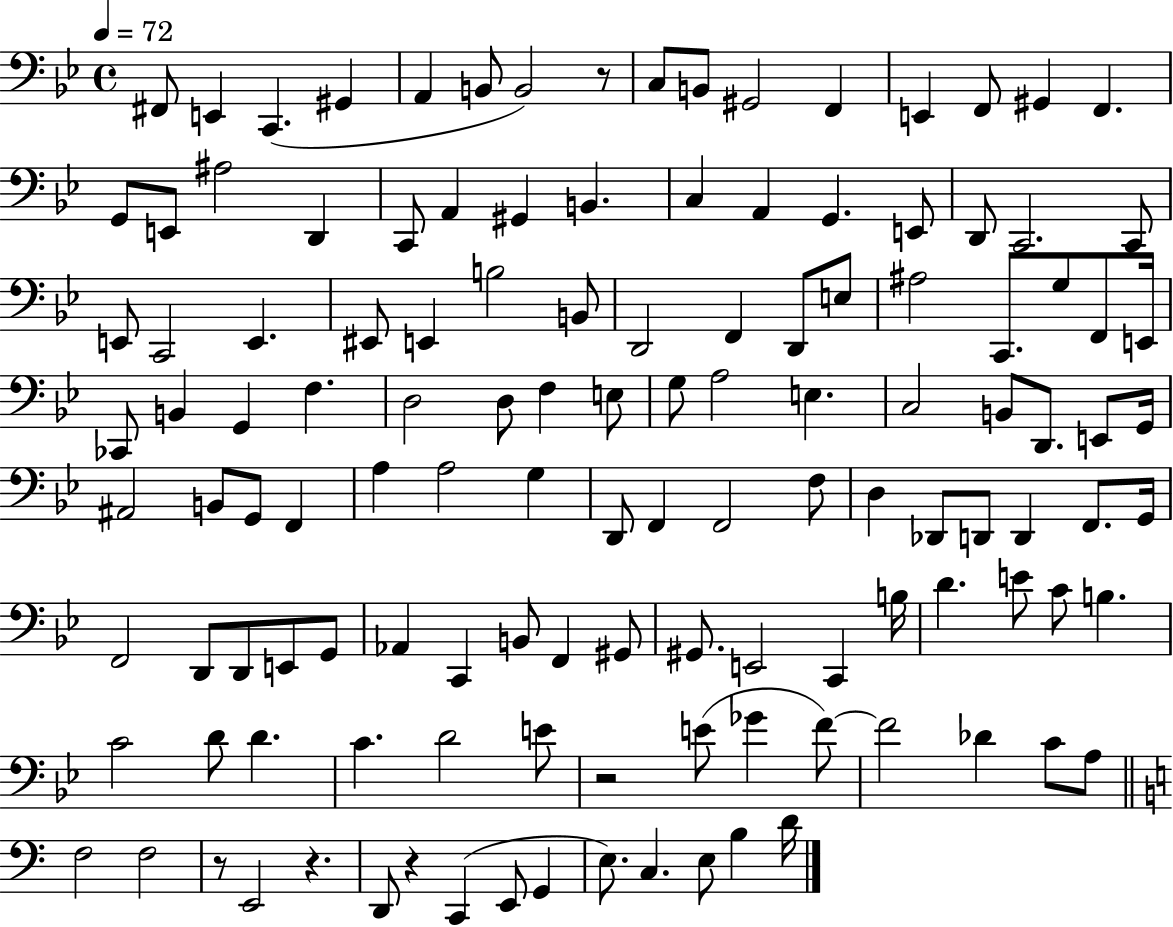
F#2/e E2/q C2/q. G#2/q A2/q B2/e B2/h R/e C3/e B2/e G#2/h F2/q E2/q F2/e G#2/q F2/q. G2/e E2/e A#3/h D2/q C2/e A2/q G#2/q B2/q. C3/q A2/q G2/q. E2/e D2/e C2/h. C2/e E2/e C2/h E2/q. E#2/e E2/q B3/h B2/e D2/h F2/q D2/e E3/e A#3/h C2/e. G3/e F2/e E2/s Cb2/e B2/q G2/q F3/q. D3/h D3/e F3/q E3/e G3/e A3/h E3/q. C3/h B2/e D2/e. E2/e G2/s A#2/h B2/e G2/e F2/q A3/q A3/h G3/q D2/e F2/q F2/h F3/e D3/q Db2/e D2/e D2/q F2/e. G2/s F2/h D2/e D2/e E2/e G2/e Ab2/q C2/q B2/e F2/q G#2/e G#2/e. E2/h C2/q B3/s D4/q. E4/e C4/e B3/q. C4/h D4/e D4/q. C4/q. D4/h E4/e R/h E4/e Gb4/q F4/e F4/h Db4/q C4/e A3/e F3/h F3/h R/e E2/h R/q. D2/e R/q C2/q E2/e G2/q E3/e. C3/q. E3/e B3/q D4/s